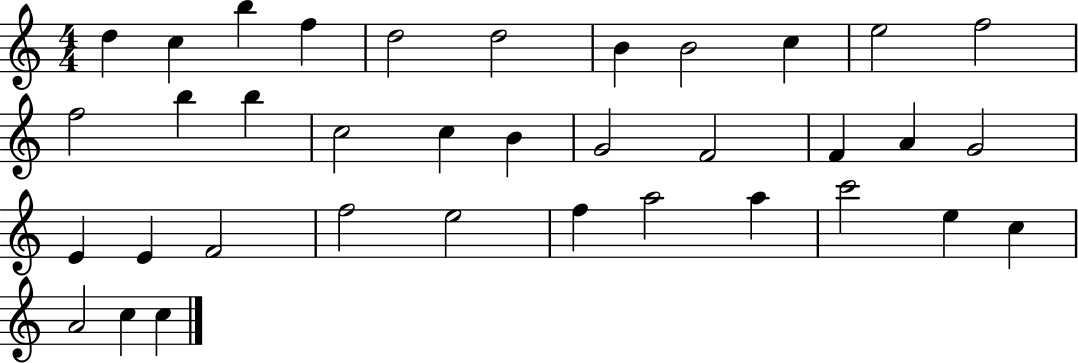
X:1
T:
M:4/4
L:1/8
K:C
d2 c2 b2 f2 | d4 d4 | B2 B4 c2 | e4 f4 |
f4 b2 b2 | c4 c2 B2 | G4 F4 | F2 A2 G4 |
E2 E2 F4 | f4 e4 | f2 a4 a2 | c'4 e2 c2 |
A4 c2 c2 |]